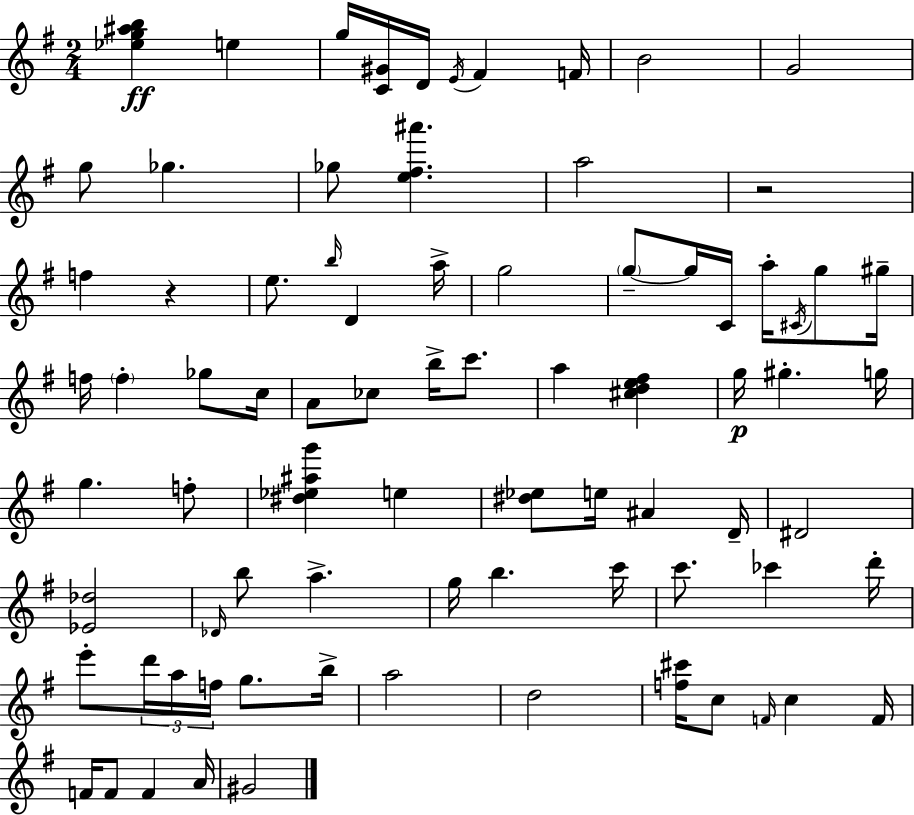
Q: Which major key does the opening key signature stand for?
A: G major